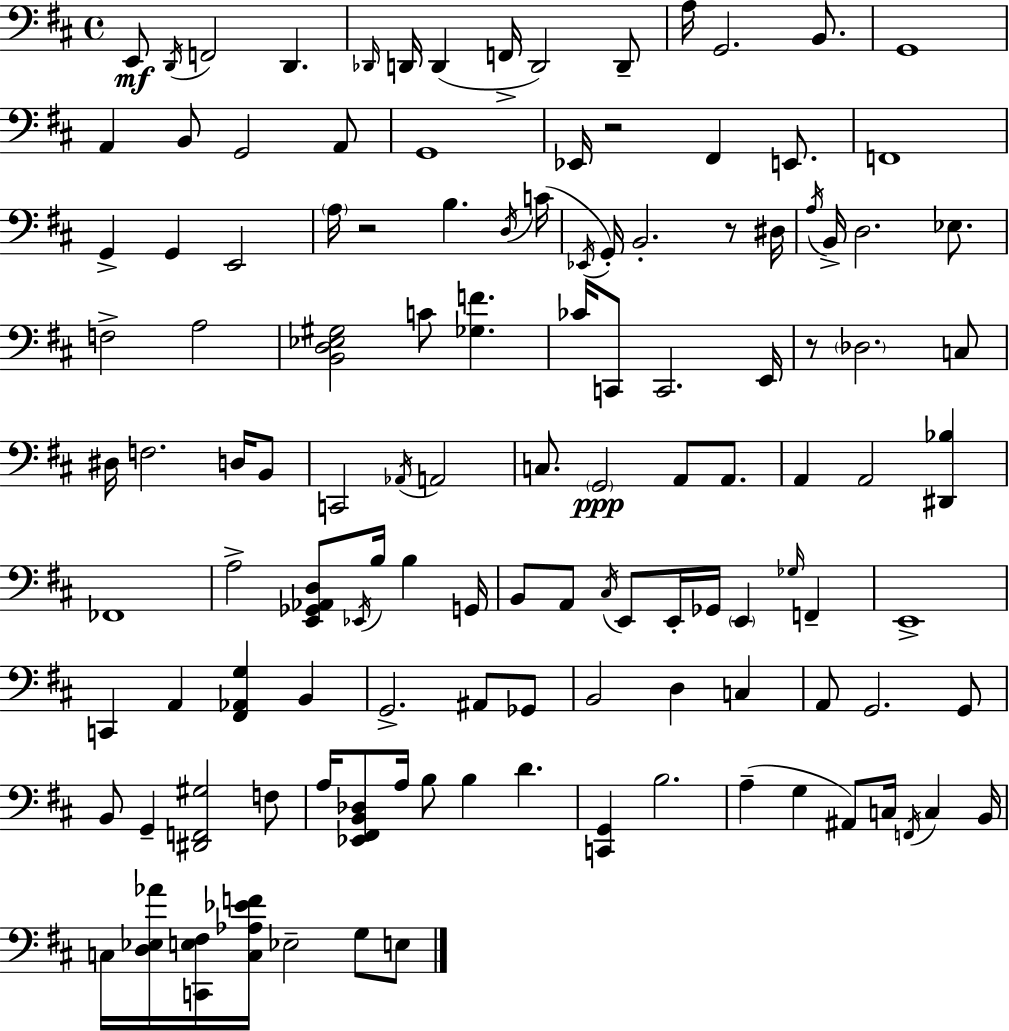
E2/e {D2/s} F2/h D2/q. {Db2/s} D2/s D2/q F2/s D2/h D2/e A3/s G2/h. B2/e. G2/w A2/q B2/e G2/h A2/e G2/w Eb2/s R/h F#2/q E2/e. F2/w G2/q G2/q E2/h A3/s R/h B3/q. {D3/s} C4/s {Eb2/s} G2/s B2/h. R/e D#3/s {A3/s} B2/s D3/h. Eb3/e. F3/h A3/h [B2,D3,Eb3,G#3]/h C4/e [Gb3,F4]/q. Cb4/s C2/e C2/h. E2/s R/e Db3/h. C3/e D#3/s F3/h. D3/s B2/e C2/h {Ab2/s} A2/h C3/e. G2/h A2/e A2/e. A2/q A2/h [D#2,Bb3]/q Fb2/w A3/h [E2,Gb2,Ab2,D3]/e {Eb2/s} B3/s B3/q G2/s B2/e A2/e {C#3/s} E2/e E2/s Gb2/s E2/q {Gb3/s} F2/q E2/w C2/q A2/q [F#2,Ab2,G3]/q B2/q G2/h. A#2/e Gb2/e B2/h D3/q C3/q A2/e G2/h. G2/e B2/e G2/q [D#2,F2,G#3]/h F3/e A3/s [Eb2,F#2,B2,Db3]/e A3/s B3/e B3/q D4/q. [C2,G2]/q B3/h. A3/q G3/q A#2/e C3/s {F2/s} C3/q B2/s C3/s [D3,Eb3,Ab4]/s [C2,E3,F#3]/s [C3,Ab3,Eb4,F4]/s Eb3/h G3/e E3/e